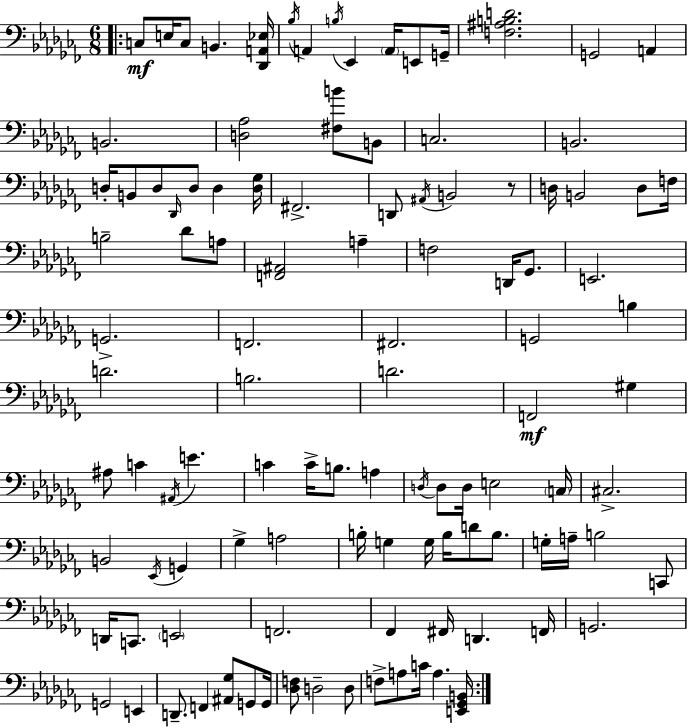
{
  \clef bass
  \numericTimeSignature
  \time 6/8
  \key aes \minor
  \repeat volta 2 { \bar ".|:" c8\mf e16 c8 b,4. <des, a, ees>16 | \acciaccatura { bes16 } a,4 \acciaccatura { b16 } ees,4 \parenthesize a,16 e,8 g,16-- | <f ais b d'>2. | g,2 a,4 | \break b,2. | <d aes>2 <fis b'>8 b,8 | c2. | b,2. | \break d16-. b,8 d8 \grace { des,16 } d8 d4 <d ges>16 | fis,2.-> | d,8 \acciaccatura { ais,16 } b,2 r8 | d16 b,2 d8 f16 | \break b2-- des'8 a8 | <f, ais,>2 a4-- | f2 d,16 ges,8. | e,2. | \break g,2.-> | f,2. | fis,2. | g,2 b4 | \break d'2. | b2. | d'2. | f,2\mf gis4 | \break ais8 c'4 \acciaccatura { ais,16 } e'4. | c'4 c'16-> b8. a4 | \acciaccatura { d16 } d8 d16 e2 \parenthesize c16 | cis2.-> | \break b,2 \acciaccatura { ees,16 } g,4 | ges4-> a2 | b16-. g4 g16 b16 d'8 b8. | g16-. a16-- b2 c,8 | \break d,16 c,8. \parenthesize e,2 | f,2. | fes,4 fis,16 d,4. f,16 | g,2. | \break g,2 e,4 | d,8.-- f,4 <ais, ges>8 g,8 g,16 | <des f>8 d2-- d8 | f8-> a8 c'16 a4. <e, ges, b,>16 | \break }
}